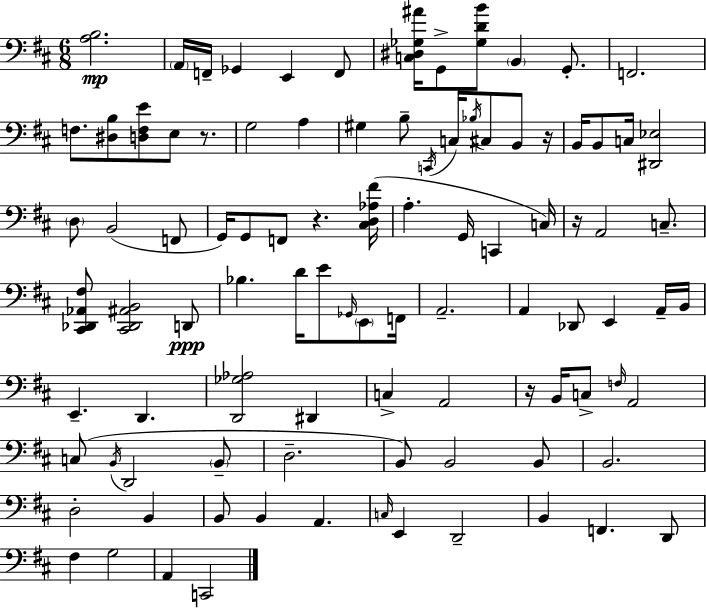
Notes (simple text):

[A3,B3]/h. A2/s F2/s Gb2/q E2/q F2/e [C3,D#3,Gb3,A#4]/s G2/e [Gb3,D4,B4]/e B2/q G2/e. F2/h. F3/e. [D#3,B3]/e [D3,F3,E4]/e E3/e R/e. G3/h A3/q G#3/q B3/e {C2/s} C3/s {Bb3/s} C#3/e B2/e R/s B2/s B2/e C3/s [D#2,Eb3]/h D3/e B2/h F2/e G2/s G2/e F2/e R/q. [C#3,D3,Ab3,F#4]/s A3/q. G2/s C2/q C3/s R/s A2/h C3/e. [C#2,Db2,Ab2,F#3]/e [C#2,Db2,A#2,B2]/h D2/e Bb3/q. D4/s E4/e {Gb2/s} E2/e F2/s A2/h. A2/q Db2/e E2/q A2/s B2/s E2/q. D2/q. [D2,Gb3,Ab3]/h D#2/q C3/q A2/h R/s B2/s C3/e {F3/s} A2/h C3/e {B2/s} D2/h B2/e D3/h. B2/e B2/h B2/e B2/h. D3/h B2/q B2/e B2/q A2/q. {C3/s} E2/q D2/h B2/q F2/q. D2/e F#3/q G3/h A2/q C2/h